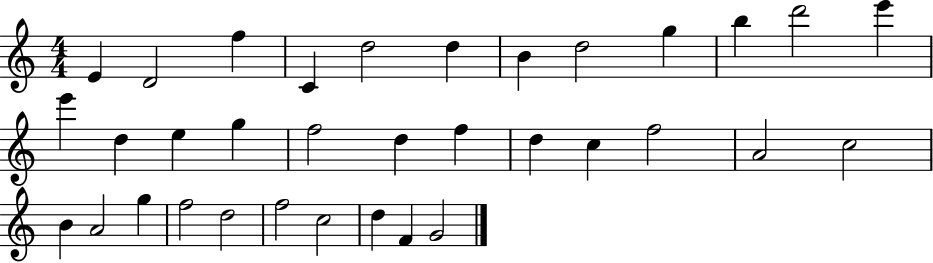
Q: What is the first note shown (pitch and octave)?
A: E4